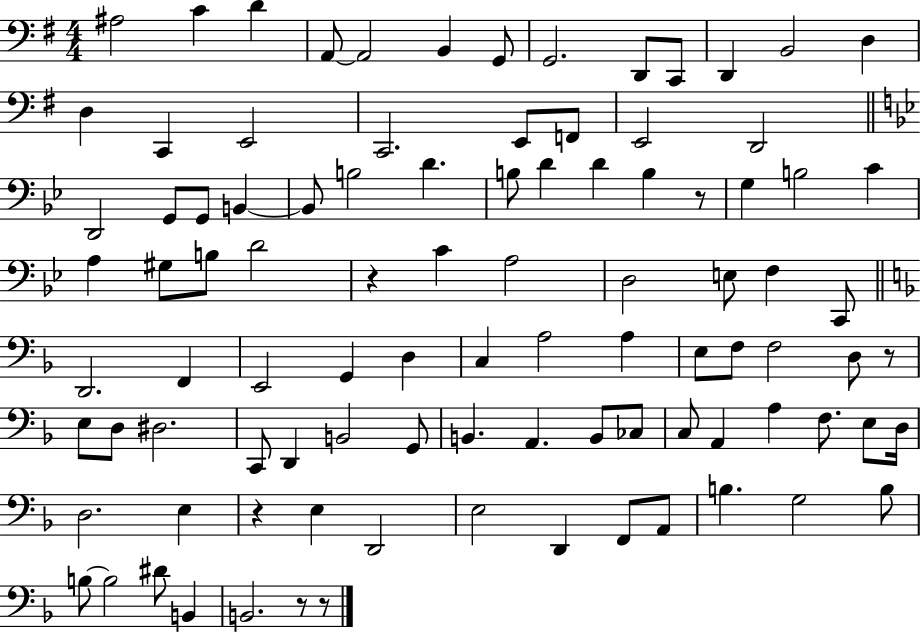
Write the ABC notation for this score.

X:1
T:
M:4/4
L:1/8
K:G clef=bass
^A,4 C2 D2 | A,,- A,,4 B,,2 G,, | G,,6 D,, C,, | D,,2 B,,4 D,2 |
D,2 C,,2 E,,4 | C,,6 E,, =F,, | E,,4 D,,4 ||
K:Gm clef=bass
D,,4 G,, G,, =B,,2- | =B,, =B,4 D3 | =B, D2 D2 =B,2 z | G,2 =B,4 C2 |
A,2 ^G, =B, D4 | z2 C2 A,4 | D,4 =E, F,2 C,, ||
K:F clef=bass
D,,6 F,,2 | E,,4 G,,2 D,2 | C,2 A,4 A,2 | E, F, F,4 D, z |
E, D, ^D,6 | C,, D,,2 =B,,4 G,, | =B,,3 A,,3 =B,, _C, | C, A,,2 A,2 F,3/2 E, D,/2 |
D,6 E,2 | z2 E,2 D,,4 | E,4 D,,2 F,, A,, | =B,3 G,4 =B, |
=B,- =B,4 ^D =B,,2 | =B,,6 z z |]